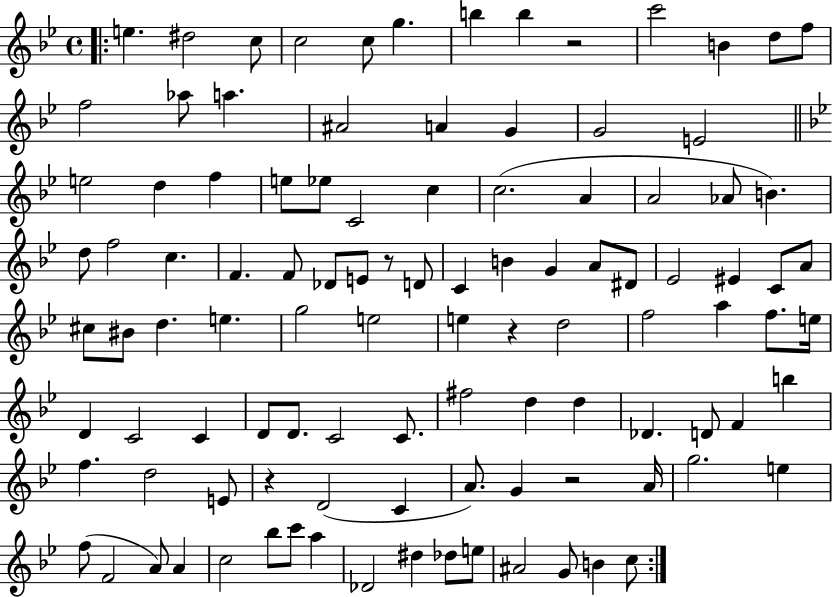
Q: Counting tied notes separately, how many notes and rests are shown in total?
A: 106